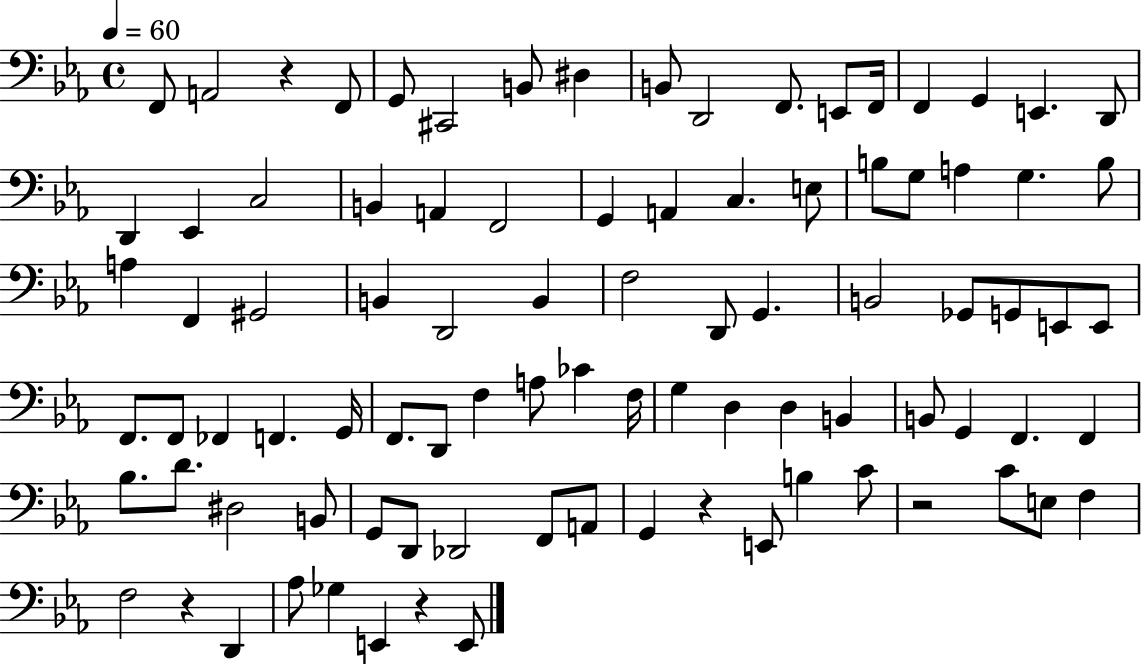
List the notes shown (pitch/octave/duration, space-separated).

F2/e A2/h R/q F2/e G2/e C#2/h B2/e D#3/q B2/e D2/h F2/e. E2/e F2/s F2/q G2/q E2/q. D2/e D2/q Eb2/q C3/h B2/q A2/q F2/h G2/q A2/q C3/q. E3/e B3/e G3/e A3/q G3/q. B3/e A3/q F2/q G#2/h B2/q D2/h B2/q F3/h D2/e G2/q. B2/h Gb2/e G2/e E2/e E2/e F2/e. F2/e Fb2/q F2/q. G2/s F2/e. D2/e F3/q A3/e Cb4/q F3/s G3/q D3/q D3/q B2/q B2/e G2/q F2/q. F2/q Bb3/e. D4/e. D#3/h B2/e G2/e D2/e Db2/h F2/e A2/e G2/q R/q E2/e B3/q C4/e R/h C4/e E3/e F3/q F3/h R/q D2/q Ab3/e Gb3/q E2/q R/q E2/e